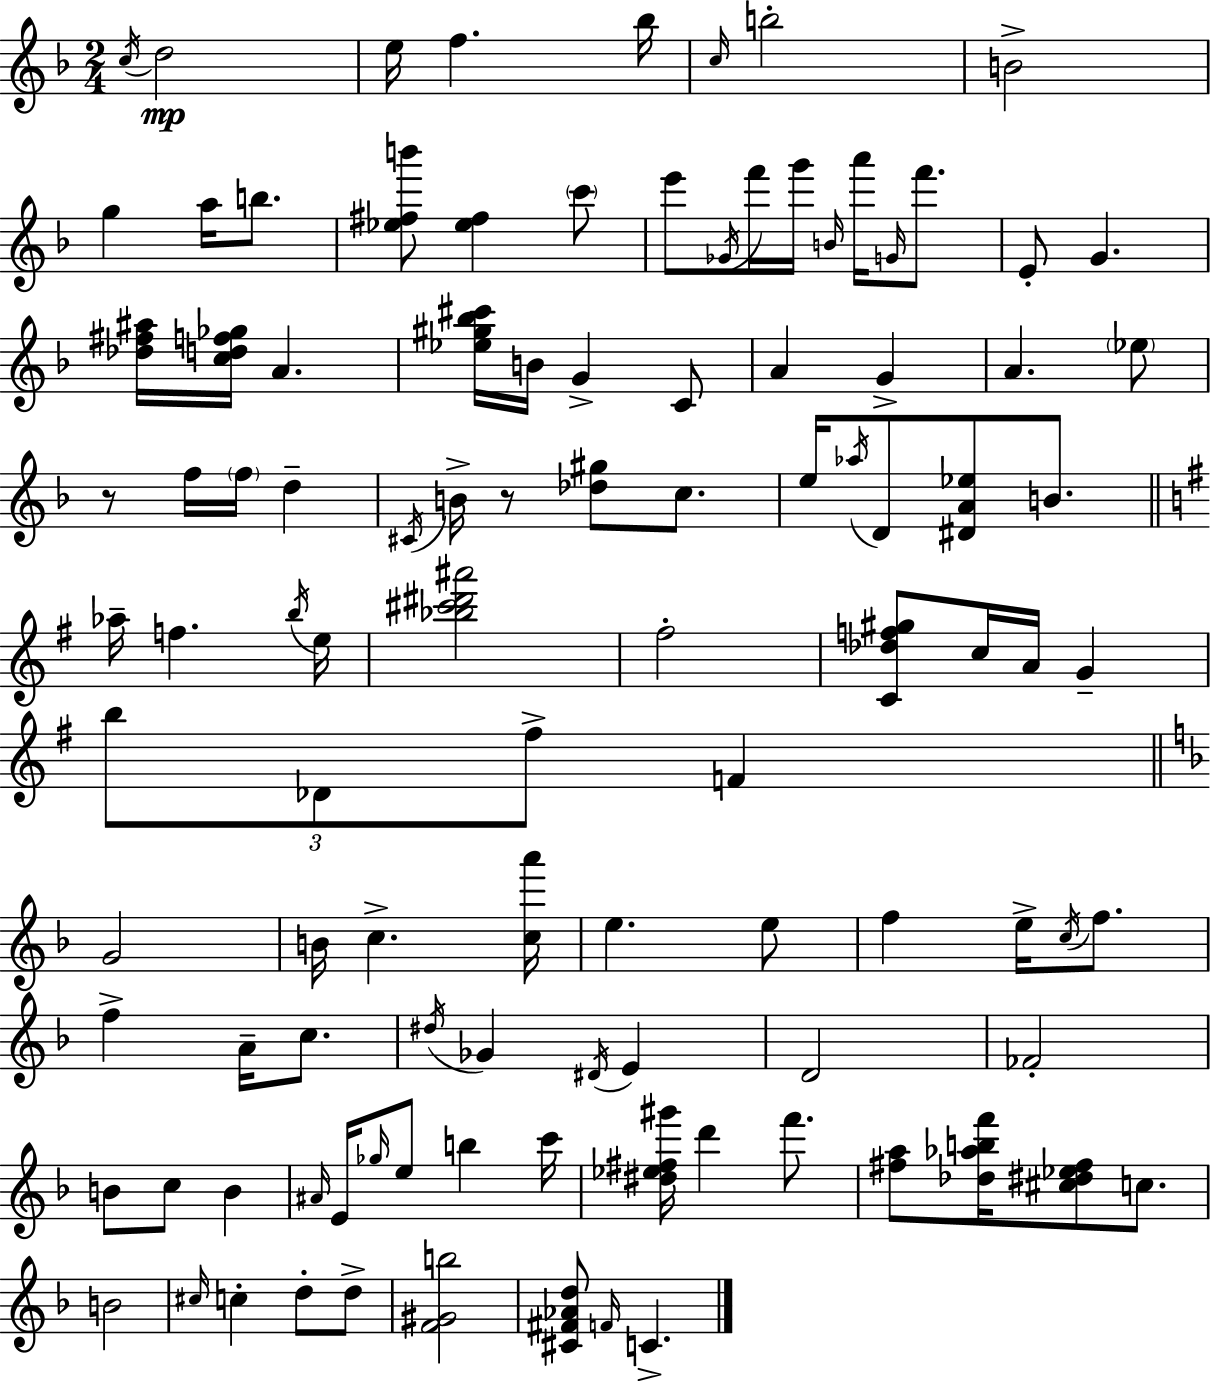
X:1
T:
M:2/4
L:1/8
K:Dm
{/c/2} !mp!d4 | e/2 f3 b/2 | {c/2} .=b4 | !accent!=B4 |
g2 a/2 =b3/2 | [_e^f=b'] [_e^f]2 c' | e' {/_G/2} f'/2 =g'/2 {=B/2} a'/2 {=G/2} f'3/2 | .E G3 |
[_d^f^a]/2 [c=d=f_g]/2 =A3 | [_e^gb^c']/2 =B/2 !accent!=G2 =C | A2 !accent!G2 | A3 _e |
z f/2 f/2 !tenuto!d2 | {/^C/2} !accent!=B/2 z [_d^g] =c3/2 | e/2 {/_a/2} D [^D=A_e] =B3/2 ||
K:Em
!tenuto!_a/2 =f3 {/b/2} e/2 | [_b^c'^d'^a']4 | .f4 | [C_d=f^g] c/2 A/2 !tenuto!=G2 |
(3b _D !accent!f =F2 ||
K:F
G4 | =B/2 !accent!c3 [ca']/2 | e3 e | f2 !accent!e/2 {/c/2} f3/2 |
!accent!f2 !tenuto!A/2 c3/2 | {/^d/2} _G2 {/^D/2} E2 | D4 | ._F4 |
=B c =B2 | {^A/2} E/2 {_g/2} e =b2 c'/2 | [^d_e^f^g']/2 =d'2 =f'3/2 | [^fa] [_d_a=b=f']/2 [^c^d_e^f] =c3/2 |
=B4 | {^c/2} .=c2 .d !accent!d | [F^G=b]4 | [^C^F_Ad] {=F/2} !accent!=C3 |]